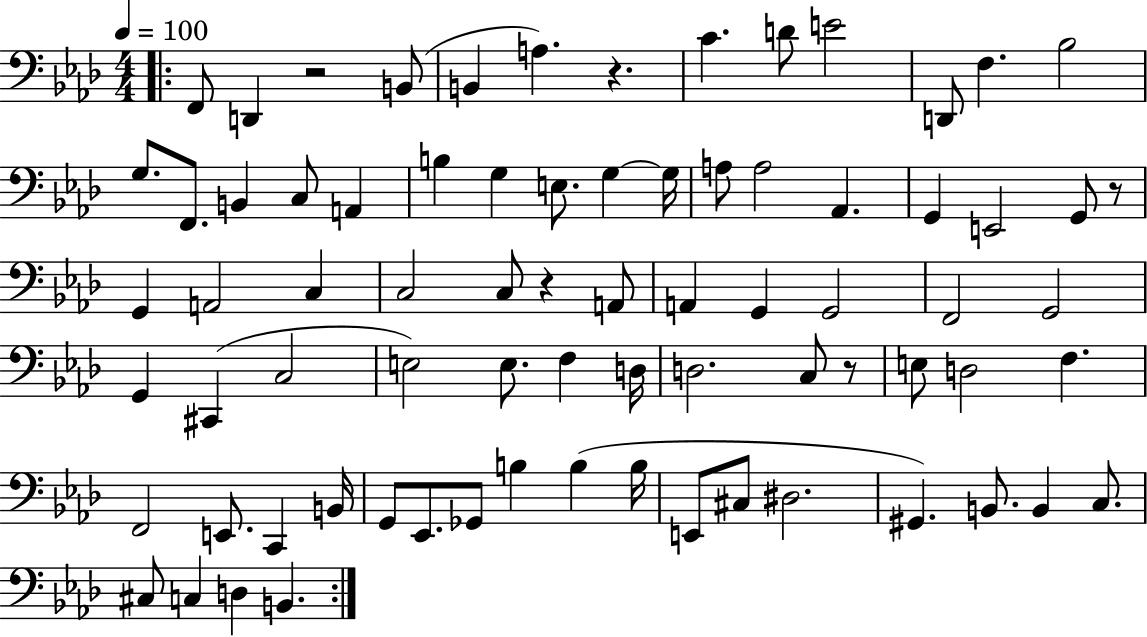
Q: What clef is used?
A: bass